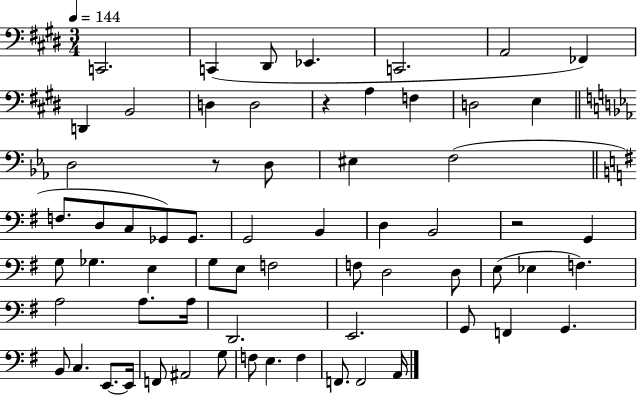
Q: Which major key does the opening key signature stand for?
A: E major